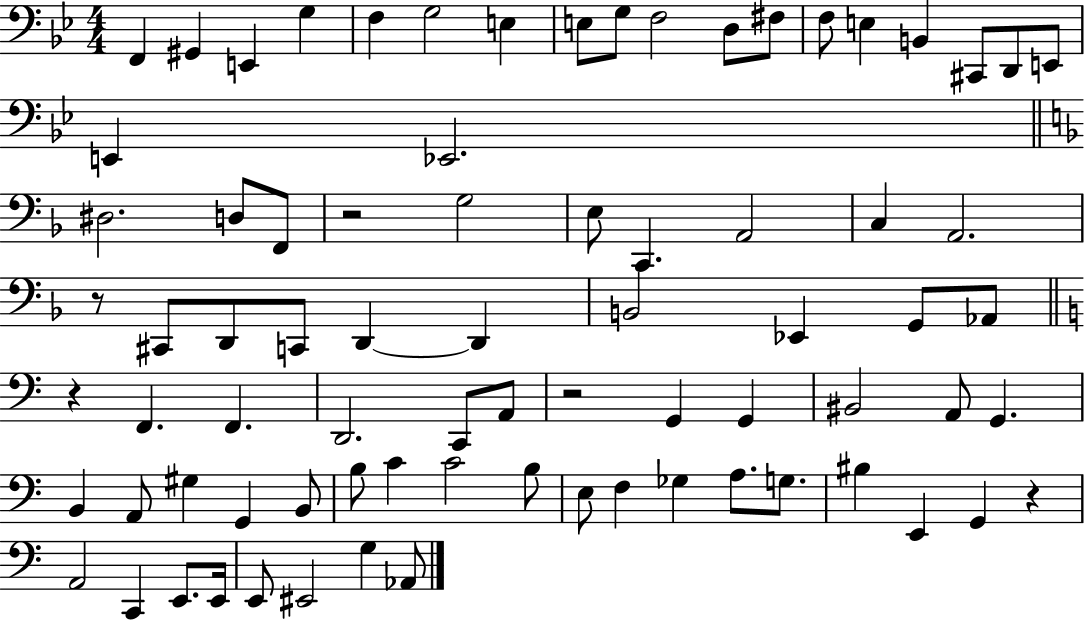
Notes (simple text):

F2/q G#2/q E2/q G3/q F3/q G3/h E3/q E3/e G3/e F3/h D3/e F#3/e F3/e E3/q B2/q C#2/e D2/e E2/e E2/q Eb2/h. D#3/h. D3/e F2/e R/h G3/h E3/e C2/q. A2/h C3/q A2/h. R/e C#2/e D2/e C2/e D2/q D2/q B2/h Eb2/q G2/e Ab2/e R/q F2/q. F2/q. D2/h. C2/e A2/e R/h G2/q G2/q B#2/h A2/e G2/q. B2/q A2/e G#3/q G2/q B2/e B3/e C4/q C4/h B3/e E3/e F3/q Gb3/q A3/e. G3/e. B#3/q E2/q G2/q R/q A2/h C2/q E2/e. E2/s E2/e E#2/h G3/q Ab2/e